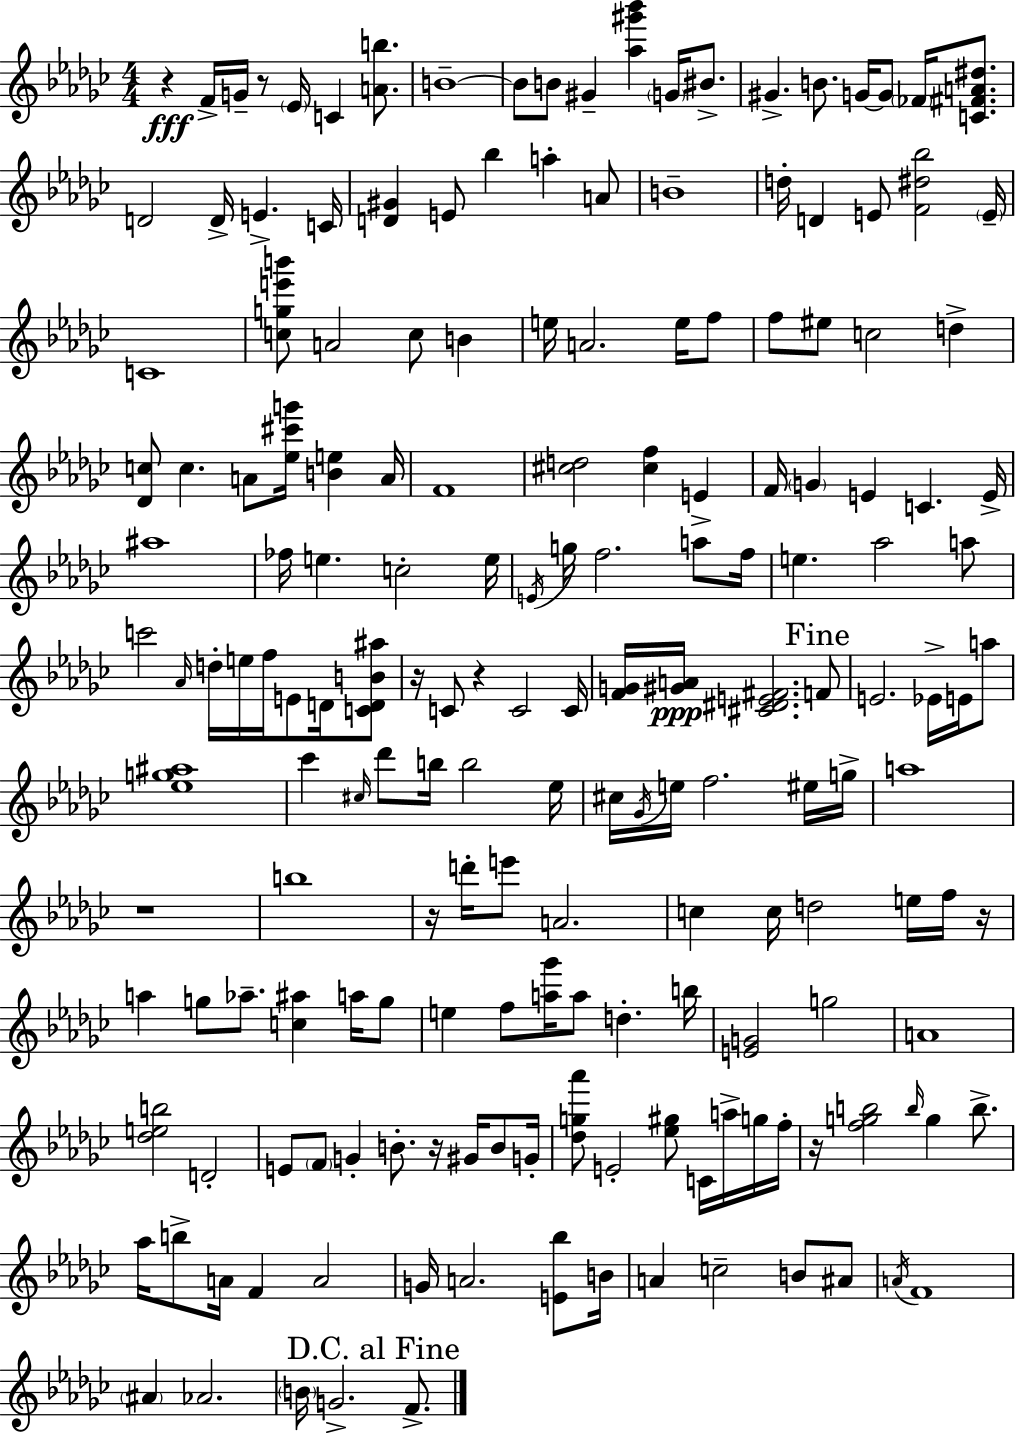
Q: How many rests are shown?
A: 9